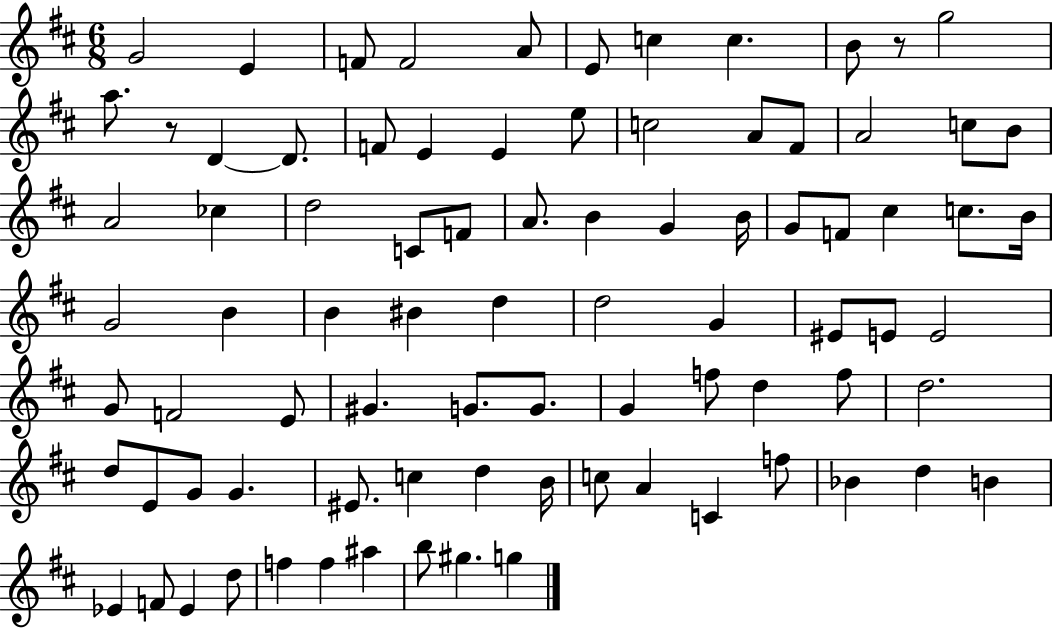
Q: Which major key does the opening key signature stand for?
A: D major